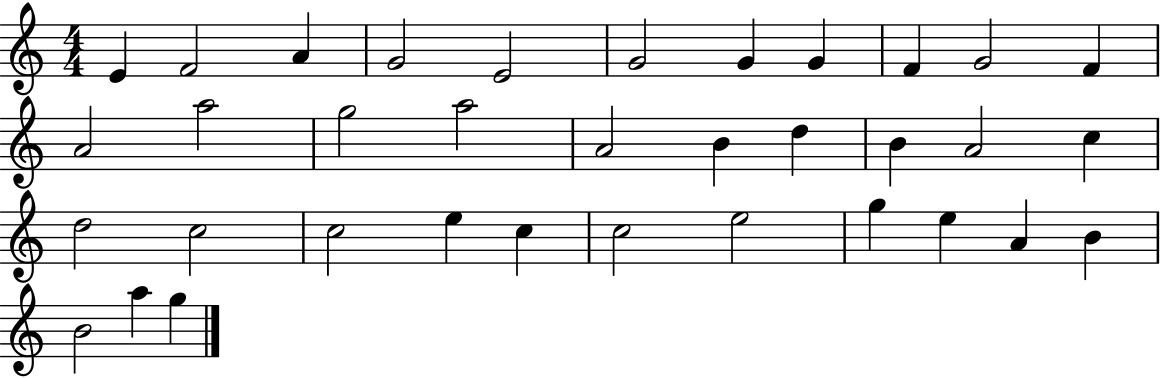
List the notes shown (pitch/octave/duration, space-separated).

E4/q F4/h A4/q G4/h E4/h G4/h G4/q G4/q F4/q G4/h F4/q A4/h A5/h G5/h A5/h A4/h B4/q D5/q B4/q A4/h C5/q D5/h C5/h C5/h E5/q C5/q C5/h E5/h G5/q E5/q A4/q B4/q B4/h A5/q G5/q